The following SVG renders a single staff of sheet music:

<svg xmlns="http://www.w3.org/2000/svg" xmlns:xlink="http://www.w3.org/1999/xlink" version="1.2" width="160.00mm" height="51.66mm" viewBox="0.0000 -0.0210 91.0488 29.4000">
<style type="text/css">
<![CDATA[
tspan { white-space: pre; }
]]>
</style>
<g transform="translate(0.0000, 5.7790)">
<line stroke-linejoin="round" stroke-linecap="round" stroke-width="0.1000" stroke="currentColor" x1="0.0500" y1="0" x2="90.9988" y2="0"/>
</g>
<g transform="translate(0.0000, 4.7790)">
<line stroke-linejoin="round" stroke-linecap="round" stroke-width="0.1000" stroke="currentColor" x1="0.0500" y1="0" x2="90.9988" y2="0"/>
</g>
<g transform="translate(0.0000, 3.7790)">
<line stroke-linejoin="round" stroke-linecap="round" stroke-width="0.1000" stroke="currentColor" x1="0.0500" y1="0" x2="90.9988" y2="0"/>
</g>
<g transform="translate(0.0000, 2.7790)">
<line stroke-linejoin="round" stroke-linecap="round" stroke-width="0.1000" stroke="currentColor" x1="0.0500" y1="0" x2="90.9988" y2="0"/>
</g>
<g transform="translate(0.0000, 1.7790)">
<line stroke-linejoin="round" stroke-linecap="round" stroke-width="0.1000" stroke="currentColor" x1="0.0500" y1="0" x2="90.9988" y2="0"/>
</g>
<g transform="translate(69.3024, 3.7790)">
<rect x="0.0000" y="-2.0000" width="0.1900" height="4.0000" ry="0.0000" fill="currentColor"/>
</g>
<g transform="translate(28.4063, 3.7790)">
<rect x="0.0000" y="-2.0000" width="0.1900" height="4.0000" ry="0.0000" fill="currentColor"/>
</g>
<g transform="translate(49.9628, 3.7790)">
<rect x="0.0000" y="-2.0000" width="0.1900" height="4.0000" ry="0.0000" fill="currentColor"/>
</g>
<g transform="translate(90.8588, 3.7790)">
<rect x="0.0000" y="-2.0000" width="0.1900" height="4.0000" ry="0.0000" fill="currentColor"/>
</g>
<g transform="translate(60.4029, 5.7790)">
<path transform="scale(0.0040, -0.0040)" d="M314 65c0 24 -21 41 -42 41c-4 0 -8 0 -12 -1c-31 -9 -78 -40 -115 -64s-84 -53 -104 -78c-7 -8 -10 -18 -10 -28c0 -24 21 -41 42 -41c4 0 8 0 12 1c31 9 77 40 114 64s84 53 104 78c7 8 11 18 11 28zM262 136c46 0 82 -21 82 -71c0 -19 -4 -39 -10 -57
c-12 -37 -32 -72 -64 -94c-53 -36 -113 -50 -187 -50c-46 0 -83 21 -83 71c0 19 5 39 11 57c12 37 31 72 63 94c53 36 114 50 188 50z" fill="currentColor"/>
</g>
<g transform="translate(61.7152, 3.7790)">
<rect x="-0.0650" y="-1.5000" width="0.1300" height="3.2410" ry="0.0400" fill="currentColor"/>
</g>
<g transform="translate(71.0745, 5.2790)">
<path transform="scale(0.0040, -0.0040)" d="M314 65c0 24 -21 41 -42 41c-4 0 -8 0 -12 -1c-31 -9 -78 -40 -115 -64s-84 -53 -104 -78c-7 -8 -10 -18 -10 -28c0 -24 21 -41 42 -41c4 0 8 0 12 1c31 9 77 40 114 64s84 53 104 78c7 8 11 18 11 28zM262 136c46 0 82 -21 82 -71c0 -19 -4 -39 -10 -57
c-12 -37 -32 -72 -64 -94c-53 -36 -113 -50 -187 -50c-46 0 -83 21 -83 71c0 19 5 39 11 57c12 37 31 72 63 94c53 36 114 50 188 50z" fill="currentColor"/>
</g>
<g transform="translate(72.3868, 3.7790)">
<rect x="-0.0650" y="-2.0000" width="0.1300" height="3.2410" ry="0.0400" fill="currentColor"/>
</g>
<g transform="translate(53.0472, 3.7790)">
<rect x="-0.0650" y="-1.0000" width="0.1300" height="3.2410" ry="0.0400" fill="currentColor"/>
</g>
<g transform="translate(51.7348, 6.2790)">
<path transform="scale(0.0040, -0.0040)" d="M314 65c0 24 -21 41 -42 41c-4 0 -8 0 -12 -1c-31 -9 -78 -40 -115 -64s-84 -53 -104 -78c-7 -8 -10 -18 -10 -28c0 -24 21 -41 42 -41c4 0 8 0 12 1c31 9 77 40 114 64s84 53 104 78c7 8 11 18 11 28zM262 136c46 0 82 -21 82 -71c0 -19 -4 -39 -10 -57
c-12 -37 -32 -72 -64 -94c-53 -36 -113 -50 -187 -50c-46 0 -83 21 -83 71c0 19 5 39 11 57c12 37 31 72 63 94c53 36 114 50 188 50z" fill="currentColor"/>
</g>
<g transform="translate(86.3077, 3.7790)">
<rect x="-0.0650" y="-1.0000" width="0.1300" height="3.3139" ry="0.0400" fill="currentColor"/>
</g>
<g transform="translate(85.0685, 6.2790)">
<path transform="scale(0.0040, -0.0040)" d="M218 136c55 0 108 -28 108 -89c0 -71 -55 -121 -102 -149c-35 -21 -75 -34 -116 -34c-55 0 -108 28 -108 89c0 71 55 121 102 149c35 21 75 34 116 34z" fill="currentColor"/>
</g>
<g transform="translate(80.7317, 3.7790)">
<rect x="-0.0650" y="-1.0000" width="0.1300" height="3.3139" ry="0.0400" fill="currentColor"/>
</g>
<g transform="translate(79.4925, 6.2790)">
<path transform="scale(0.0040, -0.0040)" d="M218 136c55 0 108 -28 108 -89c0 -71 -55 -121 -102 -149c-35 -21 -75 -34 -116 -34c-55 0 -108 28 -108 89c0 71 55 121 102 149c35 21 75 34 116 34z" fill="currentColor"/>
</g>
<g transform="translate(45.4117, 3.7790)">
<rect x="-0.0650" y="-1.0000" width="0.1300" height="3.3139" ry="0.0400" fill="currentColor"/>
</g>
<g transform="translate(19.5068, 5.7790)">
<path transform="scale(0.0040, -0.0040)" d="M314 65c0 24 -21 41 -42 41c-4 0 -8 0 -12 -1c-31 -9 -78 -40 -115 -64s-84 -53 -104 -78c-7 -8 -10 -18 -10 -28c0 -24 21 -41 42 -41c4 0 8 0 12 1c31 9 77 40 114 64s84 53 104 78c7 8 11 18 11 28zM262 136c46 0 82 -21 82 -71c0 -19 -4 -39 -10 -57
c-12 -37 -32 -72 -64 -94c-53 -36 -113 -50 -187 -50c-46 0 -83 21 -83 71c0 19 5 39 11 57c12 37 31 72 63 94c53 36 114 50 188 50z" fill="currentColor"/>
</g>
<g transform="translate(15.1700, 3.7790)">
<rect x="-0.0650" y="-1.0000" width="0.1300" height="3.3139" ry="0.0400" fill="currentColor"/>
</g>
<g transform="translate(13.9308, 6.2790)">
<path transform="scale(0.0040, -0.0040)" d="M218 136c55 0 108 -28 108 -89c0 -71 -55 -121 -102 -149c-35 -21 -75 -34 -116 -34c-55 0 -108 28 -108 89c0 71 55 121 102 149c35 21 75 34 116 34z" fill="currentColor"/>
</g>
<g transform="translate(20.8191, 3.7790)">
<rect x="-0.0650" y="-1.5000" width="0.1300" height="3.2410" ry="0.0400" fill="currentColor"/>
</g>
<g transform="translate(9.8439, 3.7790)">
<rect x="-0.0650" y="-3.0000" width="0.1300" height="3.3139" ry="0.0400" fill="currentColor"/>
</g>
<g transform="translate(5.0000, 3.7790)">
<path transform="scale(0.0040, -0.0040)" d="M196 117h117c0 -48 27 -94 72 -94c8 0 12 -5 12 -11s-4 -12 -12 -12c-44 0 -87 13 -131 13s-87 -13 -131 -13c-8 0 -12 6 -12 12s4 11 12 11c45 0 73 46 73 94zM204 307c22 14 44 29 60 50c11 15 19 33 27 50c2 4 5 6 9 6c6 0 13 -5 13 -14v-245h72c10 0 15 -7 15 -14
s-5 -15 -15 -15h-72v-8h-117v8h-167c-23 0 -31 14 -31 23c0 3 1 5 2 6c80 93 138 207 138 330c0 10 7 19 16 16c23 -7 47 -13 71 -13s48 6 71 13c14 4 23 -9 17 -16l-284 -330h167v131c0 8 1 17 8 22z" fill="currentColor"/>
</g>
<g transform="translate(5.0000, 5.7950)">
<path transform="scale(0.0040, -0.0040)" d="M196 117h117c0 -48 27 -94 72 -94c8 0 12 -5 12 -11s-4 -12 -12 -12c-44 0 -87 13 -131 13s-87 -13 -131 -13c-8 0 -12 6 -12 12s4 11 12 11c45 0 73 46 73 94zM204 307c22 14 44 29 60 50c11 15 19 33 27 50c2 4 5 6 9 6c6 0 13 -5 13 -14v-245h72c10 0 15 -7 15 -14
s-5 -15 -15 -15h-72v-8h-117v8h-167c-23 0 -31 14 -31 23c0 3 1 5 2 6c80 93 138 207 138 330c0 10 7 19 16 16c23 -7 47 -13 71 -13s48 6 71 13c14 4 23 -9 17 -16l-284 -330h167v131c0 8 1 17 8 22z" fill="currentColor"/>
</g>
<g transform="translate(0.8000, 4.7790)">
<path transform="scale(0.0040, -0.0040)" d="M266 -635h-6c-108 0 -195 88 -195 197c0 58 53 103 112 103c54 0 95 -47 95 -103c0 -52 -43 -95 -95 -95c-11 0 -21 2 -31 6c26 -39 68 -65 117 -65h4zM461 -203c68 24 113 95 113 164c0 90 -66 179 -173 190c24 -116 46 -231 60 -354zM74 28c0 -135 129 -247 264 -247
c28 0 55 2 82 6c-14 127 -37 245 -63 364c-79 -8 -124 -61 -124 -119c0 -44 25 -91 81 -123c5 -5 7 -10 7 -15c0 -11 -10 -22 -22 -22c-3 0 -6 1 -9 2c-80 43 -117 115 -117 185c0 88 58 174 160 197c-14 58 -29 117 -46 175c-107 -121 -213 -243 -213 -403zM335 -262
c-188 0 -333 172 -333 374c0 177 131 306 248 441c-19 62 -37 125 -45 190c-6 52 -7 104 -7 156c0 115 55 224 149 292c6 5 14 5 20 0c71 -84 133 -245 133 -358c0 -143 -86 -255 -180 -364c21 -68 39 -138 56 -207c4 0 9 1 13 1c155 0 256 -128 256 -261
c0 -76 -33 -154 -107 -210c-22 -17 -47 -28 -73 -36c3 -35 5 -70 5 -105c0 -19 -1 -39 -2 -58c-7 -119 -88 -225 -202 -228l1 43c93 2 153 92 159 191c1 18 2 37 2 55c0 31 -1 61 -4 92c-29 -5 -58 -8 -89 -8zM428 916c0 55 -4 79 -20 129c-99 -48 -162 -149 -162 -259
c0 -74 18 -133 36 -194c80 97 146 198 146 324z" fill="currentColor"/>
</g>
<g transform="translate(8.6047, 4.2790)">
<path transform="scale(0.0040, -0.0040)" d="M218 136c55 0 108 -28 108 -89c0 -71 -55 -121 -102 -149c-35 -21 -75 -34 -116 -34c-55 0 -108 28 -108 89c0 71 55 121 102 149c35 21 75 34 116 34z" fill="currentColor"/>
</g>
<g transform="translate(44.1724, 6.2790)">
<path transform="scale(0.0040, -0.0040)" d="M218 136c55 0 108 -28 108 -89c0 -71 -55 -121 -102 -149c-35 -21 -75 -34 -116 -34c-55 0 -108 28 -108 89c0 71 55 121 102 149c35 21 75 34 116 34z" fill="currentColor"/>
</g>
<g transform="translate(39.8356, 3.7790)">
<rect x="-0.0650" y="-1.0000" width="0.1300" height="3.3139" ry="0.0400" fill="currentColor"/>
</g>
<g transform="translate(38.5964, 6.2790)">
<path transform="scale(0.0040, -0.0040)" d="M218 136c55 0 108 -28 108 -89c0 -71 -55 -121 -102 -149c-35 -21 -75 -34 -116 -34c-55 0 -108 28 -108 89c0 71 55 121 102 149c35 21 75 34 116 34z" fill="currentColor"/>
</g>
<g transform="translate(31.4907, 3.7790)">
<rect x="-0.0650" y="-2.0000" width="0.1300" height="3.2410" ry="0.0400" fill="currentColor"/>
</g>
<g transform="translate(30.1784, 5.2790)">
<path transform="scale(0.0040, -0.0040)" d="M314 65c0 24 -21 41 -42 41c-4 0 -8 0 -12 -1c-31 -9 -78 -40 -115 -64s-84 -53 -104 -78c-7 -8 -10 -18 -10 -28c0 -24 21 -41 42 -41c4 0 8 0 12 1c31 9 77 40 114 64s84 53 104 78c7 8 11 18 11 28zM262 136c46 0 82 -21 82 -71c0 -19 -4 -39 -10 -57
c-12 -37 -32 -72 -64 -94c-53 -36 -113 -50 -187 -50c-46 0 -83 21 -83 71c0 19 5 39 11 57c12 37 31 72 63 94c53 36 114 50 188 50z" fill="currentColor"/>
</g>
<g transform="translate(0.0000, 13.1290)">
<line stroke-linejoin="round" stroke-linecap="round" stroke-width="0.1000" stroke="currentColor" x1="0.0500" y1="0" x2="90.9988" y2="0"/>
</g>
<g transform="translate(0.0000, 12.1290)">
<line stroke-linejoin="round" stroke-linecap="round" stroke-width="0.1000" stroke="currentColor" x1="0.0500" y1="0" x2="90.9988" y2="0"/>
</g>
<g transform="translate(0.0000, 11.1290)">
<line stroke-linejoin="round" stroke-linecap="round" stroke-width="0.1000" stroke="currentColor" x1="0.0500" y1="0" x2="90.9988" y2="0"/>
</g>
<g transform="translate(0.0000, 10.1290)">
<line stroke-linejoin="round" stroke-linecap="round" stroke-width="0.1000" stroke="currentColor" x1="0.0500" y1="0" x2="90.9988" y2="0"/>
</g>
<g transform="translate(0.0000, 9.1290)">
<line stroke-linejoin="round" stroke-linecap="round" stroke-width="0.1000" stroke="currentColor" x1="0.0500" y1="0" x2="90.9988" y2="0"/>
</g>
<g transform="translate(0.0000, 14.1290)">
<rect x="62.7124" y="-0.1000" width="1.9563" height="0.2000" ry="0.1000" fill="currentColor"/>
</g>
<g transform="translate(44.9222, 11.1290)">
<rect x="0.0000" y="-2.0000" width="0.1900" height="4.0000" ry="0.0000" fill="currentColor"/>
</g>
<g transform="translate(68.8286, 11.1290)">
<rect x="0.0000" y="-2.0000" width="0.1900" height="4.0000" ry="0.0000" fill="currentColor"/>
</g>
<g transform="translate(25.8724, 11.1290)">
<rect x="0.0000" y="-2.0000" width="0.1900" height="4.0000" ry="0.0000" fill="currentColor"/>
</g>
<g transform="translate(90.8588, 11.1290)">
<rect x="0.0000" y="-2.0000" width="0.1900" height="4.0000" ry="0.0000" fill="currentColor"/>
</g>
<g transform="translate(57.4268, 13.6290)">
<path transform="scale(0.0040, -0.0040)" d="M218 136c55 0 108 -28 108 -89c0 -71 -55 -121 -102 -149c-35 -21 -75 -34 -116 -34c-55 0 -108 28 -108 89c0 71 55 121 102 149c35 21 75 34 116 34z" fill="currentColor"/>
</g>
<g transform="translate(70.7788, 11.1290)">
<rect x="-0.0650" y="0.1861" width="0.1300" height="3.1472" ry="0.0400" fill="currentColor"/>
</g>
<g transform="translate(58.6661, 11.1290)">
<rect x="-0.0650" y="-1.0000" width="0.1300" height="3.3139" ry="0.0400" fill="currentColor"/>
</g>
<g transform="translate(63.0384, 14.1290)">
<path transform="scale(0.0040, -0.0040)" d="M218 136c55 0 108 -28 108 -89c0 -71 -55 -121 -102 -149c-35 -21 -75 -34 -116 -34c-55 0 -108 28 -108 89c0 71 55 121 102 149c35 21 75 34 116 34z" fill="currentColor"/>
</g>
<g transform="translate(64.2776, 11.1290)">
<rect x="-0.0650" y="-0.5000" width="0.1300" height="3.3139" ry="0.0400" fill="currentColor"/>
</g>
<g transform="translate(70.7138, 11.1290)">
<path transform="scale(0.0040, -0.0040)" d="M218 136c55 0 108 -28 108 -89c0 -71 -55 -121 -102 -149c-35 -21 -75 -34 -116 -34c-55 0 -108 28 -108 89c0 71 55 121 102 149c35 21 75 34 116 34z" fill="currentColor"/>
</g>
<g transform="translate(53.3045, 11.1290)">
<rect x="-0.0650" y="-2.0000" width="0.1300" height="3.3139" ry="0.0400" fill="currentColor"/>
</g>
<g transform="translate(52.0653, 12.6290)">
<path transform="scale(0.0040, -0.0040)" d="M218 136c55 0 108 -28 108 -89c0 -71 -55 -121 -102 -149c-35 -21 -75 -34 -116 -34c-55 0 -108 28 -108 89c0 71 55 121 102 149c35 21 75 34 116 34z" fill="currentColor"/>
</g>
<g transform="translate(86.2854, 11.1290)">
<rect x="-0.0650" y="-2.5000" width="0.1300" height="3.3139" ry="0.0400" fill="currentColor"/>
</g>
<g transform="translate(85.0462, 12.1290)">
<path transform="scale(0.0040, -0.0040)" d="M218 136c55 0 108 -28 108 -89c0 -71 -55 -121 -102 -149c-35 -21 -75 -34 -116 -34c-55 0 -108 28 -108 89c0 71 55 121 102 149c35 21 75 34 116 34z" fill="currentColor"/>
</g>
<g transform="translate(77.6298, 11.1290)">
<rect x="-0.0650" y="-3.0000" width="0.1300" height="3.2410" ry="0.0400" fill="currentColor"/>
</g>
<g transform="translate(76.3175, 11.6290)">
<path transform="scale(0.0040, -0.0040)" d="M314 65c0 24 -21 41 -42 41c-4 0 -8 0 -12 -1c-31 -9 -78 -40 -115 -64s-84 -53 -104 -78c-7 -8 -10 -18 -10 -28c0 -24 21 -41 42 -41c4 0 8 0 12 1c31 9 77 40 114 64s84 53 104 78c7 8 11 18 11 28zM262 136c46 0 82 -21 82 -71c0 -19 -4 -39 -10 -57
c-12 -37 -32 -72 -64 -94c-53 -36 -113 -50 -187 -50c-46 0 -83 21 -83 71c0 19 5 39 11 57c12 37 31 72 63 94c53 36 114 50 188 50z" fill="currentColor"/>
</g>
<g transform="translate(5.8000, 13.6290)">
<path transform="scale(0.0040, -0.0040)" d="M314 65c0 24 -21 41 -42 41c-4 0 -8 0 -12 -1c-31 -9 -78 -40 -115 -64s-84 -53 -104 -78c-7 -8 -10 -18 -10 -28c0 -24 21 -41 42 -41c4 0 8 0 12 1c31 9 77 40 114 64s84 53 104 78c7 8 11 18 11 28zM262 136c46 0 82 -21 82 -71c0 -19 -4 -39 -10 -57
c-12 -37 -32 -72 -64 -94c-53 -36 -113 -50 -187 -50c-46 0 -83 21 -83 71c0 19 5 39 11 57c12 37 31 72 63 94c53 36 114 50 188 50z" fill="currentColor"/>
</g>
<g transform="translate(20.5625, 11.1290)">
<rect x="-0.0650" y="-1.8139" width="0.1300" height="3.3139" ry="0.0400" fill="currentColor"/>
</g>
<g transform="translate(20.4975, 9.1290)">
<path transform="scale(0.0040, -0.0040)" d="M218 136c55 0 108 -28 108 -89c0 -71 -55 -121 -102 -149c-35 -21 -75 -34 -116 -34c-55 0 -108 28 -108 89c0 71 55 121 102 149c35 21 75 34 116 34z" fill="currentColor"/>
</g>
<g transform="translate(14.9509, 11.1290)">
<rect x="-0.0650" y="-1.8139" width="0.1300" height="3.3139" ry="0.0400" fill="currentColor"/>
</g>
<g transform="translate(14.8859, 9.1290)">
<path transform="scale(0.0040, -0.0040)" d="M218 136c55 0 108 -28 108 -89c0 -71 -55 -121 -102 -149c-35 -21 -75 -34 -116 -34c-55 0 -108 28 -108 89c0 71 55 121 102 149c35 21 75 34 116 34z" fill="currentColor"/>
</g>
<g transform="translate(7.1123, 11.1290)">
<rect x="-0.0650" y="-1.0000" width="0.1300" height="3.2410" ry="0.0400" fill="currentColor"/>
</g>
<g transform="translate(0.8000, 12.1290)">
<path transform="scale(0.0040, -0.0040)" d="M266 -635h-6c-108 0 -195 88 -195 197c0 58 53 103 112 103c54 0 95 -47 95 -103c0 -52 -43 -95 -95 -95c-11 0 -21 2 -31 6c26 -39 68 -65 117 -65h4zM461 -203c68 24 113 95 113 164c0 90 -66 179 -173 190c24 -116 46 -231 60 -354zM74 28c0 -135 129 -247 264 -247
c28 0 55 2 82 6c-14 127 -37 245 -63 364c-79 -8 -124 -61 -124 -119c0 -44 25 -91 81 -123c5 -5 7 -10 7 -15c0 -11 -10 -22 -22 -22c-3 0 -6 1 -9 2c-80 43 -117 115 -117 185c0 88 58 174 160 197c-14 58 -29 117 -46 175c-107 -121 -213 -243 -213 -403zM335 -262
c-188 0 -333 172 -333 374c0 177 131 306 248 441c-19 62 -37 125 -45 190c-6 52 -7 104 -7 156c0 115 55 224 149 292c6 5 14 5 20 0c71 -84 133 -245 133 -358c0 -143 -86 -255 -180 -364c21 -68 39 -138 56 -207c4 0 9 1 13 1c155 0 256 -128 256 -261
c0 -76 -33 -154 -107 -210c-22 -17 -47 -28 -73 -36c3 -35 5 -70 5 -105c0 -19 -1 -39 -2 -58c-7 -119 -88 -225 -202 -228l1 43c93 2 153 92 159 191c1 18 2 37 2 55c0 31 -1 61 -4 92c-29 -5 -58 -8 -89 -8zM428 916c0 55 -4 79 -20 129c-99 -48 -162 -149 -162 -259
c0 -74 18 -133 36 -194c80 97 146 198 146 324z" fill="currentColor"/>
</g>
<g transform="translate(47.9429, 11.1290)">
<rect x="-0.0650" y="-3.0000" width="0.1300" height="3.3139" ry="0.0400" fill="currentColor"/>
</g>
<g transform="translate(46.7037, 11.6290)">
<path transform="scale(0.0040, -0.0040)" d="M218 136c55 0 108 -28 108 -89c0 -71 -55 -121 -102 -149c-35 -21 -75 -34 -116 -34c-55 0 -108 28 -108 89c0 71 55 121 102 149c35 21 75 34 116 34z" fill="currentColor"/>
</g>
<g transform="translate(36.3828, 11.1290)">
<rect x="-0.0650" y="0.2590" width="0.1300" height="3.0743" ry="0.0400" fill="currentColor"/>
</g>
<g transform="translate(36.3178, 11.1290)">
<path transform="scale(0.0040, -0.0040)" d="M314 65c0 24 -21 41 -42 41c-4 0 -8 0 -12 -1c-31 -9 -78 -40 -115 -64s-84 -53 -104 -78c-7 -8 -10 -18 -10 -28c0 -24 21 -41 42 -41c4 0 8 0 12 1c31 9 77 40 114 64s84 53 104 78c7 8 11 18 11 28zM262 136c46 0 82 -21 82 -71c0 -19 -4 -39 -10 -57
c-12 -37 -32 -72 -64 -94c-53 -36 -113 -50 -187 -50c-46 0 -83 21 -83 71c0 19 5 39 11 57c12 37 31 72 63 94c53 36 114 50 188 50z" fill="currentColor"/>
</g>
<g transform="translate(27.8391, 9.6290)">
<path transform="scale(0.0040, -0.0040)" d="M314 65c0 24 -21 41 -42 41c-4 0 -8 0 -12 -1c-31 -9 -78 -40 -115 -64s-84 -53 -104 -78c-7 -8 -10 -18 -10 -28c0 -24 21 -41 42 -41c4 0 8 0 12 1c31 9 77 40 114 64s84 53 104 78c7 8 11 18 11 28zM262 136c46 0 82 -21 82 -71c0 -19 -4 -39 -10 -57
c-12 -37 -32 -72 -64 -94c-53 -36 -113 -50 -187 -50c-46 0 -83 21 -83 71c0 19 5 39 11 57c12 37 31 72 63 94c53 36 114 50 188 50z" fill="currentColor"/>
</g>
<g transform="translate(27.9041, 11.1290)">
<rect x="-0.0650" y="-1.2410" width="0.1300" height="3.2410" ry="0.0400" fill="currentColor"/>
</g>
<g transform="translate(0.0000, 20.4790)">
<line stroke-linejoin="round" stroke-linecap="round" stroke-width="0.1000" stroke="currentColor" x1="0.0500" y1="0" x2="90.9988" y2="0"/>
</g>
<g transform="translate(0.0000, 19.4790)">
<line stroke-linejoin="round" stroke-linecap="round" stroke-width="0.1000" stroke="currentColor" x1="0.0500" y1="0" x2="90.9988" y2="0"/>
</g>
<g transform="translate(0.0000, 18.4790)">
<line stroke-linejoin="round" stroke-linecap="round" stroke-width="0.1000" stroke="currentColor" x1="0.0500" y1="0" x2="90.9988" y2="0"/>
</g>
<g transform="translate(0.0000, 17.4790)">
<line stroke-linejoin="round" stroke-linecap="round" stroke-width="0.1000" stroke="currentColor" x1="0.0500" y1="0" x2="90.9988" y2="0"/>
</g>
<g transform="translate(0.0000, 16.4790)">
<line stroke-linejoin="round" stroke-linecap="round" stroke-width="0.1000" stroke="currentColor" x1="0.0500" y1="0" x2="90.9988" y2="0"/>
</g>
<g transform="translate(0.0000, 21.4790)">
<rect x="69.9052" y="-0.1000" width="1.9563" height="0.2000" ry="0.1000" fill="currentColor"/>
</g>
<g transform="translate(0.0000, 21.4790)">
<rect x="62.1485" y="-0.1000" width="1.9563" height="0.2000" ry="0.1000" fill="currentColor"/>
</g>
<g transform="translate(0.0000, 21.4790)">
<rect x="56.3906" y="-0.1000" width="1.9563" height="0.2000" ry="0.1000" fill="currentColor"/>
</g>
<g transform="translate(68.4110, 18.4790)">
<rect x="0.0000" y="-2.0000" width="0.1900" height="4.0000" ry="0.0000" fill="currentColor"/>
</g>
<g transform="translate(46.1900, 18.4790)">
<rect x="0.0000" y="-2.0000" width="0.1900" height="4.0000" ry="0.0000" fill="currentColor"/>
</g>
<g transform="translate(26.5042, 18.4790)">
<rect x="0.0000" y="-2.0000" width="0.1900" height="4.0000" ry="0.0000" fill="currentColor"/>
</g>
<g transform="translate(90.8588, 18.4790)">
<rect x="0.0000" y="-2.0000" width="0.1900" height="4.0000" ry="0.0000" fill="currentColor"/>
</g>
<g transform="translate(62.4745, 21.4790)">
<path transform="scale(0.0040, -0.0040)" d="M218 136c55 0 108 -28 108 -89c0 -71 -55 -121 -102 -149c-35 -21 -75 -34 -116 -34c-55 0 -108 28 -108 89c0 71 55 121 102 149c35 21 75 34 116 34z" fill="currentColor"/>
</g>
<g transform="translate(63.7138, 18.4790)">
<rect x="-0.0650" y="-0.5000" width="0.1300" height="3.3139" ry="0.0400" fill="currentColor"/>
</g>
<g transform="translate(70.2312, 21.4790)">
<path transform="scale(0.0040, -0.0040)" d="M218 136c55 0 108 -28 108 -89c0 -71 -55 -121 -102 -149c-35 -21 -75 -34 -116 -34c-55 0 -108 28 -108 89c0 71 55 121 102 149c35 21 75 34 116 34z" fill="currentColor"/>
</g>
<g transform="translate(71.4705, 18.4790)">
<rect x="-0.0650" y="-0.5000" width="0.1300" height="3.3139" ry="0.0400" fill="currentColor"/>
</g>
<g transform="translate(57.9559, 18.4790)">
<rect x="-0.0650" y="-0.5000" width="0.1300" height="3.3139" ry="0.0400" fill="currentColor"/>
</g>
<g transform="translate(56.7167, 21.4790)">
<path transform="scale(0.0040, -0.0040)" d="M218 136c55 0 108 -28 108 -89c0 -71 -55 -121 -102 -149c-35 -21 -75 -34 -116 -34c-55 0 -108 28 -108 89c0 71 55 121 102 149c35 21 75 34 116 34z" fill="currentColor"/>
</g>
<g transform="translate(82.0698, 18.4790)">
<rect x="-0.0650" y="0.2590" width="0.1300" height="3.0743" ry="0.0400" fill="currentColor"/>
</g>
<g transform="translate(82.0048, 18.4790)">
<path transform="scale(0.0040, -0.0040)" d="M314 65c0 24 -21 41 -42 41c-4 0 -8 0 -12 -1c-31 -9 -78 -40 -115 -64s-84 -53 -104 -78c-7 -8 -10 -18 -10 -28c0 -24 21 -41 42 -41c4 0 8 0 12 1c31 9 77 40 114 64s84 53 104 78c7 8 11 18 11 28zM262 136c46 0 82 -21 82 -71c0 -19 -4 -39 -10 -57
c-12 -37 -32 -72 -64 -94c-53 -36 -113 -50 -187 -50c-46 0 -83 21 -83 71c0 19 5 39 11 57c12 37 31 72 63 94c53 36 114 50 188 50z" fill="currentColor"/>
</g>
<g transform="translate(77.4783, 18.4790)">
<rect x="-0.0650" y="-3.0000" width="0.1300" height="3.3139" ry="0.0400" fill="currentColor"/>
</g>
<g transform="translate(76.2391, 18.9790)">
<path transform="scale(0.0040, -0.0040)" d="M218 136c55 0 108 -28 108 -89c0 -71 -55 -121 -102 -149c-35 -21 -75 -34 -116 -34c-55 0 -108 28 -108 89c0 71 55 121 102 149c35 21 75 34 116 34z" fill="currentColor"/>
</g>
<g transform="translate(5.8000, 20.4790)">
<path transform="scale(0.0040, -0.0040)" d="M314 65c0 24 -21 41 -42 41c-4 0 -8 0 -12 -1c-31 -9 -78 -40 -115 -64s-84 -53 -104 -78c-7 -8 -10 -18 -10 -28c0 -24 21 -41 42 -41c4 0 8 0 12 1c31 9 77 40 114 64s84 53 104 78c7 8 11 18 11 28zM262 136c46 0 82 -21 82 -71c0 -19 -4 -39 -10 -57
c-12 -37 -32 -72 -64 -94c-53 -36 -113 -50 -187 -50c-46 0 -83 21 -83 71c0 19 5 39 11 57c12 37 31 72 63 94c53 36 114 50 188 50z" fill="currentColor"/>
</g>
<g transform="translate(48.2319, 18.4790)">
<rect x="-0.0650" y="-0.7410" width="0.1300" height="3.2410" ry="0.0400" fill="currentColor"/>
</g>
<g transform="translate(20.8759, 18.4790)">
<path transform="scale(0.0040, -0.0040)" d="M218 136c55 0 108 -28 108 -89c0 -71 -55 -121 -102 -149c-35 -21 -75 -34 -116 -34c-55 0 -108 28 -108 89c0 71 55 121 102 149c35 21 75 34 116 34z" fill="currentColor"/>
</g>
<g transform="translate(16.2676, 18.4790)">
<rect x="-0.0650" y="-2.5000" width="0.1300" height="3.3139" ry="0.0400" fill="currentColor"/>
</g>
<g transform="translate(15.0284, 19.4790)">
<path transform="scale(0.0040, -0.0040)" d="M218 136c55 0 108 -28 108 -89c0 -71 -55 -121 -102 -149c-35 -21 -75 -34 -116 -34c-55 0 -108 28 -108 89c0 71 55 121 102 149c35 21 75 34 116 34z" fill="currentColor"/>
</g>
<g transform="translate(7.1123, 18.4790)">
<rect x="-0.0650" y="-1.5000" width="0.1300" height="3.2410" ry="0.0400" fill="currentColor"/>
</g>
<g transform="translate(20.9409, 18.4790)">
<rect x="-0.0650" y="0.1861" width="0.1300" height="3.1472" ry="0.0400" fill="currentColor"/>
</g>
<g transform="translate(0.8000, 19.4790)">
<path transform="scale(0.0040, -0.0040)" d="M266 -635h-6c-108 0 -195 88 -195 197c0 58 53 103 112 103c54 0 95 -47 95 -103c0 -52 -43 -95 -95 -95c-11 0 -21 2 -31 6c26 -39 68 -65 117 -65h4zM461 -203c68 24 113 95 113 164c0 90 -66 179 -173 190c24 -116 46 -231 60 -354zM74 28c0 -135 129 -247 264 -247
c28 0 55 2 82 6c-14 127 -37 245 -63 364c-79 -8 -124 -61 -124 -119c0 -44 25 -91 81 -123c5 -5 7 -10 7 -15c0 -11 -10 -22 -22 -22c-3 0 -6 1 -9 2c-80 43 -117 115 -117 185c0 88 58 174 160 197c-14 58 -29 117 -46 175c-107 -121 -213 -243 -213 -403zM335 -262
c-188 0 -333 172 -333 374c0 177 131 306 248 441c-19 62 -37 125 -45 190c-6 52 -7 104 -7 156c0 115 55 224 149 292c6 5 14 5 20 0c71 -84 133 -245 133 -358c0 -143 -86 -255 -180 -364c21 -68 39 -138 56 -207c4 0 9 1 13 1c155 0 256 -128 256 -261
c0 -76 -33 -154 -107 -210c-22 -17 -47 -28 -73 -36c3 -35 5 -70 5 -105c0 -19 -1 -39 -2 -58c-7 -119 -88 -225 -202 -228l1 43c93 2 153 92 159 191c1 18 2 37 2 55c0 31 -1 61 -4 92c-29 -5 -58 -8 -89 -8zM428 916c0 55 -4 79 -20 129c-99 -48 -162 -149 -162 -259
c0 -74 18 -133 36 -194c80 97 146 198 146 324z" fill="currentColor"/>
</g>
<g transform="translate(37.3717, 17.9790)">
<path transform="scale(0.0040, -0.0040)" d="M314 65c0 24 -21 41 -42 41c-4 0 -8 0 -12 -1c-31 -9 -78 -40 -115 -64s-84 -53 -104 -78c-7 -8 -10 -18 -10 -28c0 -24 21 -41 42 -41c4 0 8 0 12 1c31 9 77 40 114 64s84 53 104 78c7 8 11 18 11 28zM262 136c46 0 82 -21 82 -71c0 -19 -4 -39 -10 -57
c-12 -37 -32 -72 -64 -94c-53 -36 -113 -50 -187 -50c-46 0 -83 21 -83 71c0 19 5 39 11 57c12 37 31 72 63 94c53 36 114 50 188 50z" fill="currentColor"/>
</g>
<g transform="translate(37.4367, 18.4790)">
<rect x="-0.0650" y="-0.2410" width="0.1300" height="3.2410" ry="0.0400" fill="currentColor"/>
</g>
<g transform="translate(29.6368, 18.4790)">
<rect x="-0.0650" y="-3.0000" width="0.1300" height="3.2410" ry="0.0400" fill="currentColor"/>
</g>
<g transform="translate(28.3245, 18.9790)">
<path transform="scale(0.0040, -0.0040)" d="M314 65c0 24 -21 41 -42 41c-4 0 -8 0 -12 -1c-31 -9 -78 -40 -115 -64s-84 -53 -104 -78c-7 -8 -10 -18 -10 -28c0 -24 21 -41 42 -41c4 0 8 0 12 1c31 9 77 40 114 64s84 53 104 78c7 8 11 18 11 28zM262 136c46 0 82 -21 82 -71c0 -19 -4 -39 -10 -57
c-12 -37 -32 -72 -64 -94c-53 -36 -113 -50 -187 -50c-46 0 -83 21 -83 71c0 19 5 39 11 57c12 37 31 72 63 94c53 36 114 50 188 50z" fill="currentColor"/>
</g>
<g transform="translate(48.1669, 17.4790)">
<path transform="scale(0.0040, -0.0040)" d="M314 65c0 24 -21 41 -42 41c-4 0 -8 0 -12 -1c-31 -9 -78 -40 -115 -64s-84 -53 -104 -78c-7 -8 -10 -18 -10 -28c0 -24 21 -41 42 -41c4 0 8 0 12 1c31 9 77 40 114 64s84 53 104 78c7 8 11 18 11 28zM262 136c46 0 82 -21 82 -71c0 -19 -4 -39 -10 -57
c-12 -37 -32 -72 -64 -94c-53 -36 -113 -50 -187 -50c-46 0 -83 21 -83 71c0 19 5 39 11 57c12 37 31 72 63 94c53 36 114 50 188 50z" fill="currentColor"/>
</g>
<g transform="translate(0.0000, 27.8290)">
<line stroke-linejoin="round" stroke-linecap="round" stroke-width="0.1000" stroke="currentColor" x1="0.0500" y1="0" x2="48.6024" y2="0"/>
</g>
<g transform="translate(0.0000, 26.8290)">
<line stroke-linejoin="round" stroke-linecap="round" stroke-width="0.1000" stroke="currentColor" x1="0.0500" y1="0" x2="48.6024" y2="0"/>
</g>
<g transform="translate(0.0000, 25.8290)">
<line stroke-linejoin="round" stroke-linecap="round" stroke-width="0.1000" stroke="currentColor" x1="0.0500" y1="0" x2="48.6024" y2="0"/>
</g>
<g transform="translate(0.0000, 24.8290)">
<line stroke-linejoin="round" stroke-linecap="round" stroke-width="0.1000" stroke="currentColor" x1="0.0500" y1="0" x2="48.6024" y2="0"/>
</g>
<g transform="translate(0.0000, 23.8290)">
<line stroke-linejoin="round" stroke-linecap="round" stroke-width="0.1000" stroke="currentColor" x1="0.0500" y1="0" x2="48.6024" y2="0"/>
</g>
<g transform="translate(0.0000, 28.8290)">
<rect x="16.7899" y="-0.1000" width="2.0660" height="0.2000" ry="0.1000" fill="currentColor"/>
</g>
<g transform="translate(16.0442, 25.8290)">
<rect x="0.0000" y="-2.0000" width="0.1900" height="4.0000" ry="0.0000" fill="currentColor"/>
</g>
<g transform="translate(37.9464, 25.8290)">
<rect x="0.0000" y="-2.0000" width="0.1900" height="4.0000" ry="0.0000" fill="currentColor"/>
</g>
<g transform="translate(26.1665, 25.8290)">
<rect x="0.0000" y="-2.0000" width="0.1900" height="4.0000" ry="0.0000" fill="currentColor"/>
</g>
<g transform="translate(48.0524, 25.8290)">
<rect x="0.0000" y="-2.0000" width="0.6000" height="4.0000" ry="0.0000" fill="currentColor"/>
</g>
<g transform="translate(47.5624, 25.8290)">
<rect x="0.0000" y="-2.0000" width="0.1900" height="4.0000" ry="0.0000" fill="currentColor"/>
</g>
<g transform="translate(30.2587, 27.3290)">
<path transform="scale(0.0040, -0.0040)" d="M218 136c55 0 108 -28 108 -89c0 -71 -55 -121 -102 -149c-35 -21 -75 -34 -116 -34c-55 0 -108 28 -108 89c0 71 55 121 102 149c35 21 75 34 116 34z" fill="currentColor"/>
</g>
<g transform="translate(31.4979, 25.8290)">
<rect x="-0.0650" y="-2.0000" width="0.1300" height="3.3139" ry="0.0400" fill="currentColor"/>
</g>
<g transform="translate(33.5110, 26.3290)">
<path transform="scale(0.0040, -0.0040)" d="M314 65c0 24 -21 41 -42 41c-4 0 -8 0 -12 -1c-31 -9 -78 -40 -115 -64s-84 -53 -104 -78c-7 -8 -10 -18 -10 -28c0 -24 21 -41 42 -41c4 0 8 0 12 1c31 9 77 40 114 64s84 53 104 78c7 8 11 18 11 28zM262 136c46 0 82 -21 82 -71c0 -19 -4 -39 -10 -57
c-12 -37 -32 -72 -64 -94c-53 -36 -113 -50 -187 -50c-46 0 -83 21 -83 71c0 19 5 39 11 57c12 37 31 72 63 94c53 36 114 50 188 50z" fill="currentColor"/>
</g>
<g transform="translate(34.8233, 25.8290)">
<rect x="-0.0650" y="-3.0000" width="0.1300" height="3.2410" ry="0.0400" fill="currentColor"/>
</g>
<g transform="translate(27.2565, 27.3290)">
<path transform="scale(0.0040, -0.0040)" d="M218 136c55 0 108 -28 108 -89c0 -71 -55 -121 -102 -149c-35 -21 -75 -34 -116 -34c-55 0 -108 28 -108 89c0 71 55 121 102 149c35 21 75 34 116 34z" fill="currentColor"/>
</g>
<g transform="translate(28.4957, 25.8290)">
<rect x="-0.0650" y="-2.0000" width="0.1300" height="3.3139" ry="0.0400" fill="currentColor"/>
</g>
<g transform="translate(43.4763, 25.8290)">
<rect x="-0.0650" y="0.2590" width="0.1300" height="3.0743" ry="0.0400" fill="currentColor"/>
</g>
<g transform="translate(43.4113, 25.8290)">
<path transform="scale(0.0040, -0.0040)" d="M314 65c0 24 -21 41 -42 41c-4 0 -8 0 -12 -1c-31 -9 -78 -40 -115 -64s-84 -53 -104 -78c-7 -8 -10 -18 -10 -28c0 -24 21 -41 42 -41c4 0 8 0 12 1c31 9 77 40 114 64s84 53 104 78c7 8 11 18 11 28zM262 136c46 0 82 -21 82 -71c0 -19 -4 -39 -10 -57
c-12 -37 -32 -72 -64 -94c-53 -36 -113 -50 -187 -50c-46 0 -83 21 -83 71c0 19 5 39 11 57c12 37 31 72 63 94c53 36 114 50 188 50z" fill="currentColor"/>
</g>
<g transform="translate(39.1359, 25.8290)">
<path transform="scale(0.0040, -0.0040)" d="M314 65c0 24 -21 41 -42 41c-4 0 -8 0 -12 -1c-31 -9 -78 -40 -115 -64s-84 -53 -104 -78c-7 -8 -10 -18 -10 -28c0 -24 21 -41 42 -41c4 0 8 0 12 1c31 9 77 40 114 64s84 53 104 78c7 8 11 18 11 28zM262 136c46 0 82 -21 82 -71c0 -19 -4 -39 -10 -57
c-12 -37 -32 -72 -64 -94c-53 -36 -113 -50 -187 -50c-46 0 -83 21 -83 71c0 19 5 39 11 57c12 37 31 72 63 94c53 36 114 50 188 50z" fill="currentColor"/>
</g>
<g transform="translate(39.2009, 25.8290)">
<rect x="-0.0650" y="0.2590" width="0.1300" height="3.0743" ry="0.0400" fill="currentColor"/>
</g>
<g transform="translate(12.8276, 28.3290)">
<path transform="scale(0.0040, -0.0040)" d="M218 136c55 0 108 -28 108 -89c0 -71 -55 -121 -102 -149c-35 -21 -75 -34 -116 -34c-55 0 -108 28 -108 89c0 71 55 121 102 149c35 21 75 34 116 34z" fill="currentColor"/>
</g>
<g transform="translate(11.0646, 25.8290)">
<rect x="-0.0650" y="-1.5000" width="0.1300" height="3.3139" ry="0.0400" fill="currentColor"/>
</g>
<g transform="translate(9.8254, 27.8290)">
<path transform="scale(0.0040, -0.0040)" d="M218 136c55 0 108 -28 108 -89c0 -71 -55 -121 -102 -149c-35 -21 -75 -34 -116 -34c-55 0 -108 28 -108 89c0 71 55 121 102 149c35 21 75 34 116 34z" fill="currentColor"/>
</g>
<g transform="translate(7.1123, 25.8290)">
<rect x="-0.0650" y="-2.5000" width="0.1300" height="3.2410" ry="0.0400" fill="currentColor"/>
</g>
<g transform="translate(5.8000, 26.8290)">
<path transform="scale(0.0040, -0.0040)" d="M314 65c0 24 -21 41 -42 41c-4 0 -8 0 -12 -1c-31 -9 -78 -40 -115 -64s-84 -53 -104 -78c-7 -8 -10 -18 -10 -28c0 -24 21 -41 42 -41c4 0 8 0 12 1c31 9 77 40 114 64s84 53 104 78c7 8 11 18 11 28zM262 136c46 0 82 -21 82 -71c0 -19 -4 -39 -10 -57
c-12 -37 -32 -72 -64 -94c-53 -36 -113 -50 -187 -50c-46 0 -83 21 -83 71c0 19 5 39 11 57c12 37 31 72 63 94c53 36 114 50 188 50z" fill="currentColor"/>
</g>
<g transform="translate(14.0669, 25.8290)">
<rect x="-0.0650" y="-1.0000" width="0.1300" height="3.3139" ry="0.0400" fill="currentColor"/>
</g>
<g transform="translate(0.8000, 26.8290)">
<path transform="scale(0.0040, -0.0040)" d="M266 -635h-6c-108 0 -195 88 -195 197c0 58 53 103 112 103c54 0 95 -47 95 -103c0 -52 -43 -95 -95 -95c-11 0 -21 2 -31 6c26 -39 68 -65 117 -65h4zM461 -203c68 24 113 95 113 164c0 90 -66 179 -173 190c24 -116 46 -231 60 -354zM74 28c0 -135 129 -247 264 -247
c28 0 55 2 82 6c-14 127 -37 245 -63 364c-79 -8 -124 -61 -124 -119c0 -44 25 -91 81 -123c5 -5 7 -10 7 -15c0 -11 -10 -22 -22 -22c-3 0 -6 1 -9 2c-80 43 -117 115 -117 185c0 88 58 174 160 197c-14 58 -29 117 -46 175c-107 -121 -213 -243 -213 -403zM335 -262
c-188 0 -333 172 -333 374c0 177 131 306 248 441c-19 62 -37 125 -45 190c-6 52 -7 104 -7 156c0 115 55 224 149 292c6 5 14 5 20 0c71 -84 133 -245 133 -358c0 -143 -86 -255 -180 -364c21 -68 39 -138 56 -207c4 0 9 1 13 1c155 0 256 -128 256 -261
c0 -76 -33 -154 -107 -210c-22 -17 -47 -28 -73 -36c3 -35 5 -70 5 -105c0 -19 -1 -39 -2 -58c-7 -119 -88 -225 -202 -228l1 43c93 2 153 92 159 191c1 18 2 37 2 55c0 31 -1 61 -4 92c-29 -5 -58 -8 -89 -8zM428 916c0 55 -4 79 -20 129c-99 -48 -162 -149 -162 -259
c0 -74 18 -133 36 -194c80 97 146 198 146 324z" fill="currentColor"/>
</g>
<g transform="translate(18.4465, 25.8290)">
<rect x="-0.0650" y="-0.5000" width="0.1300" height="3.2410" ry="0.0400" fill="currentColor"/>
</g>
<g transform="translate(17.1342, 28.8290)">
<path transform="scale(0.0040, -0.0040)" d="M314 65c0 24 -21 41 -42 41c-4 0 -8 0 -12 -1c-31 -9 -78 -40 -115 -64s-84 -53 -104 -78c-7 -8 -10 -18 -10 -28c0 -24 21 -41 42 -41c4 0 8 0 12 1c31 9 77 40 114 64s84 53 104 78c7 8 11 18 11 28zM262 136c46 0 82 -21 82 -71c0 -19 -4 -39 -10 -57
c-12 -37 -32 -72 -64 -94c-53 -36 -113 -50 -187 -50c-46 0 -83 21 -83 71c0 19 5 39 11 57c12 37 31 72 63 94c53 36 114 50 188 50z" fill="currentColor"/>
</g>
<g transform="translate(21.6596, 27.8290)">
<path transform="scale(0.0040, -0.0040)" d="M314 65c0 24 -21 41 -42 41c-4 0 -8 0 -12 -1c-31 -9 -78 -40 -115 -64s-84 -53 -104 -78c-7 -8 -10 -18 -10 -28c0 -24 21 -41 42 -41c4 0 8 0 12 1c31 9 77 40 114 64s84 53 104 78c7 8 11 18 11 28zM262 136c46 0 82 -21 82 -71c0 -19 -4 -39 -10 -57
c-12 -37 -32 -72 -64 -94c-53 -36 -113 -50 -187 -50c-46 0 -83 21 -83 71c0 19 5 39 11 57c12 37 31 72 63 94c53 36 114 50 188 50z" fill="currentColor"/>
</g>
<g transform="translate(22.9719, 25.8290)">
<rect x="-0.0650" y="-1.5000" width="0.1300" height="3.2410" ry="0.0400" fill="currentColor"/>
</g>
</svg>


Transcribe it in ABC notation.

X:1
T:
M:4/4
L:1/8
K:C
A2 D2 E4 | F4 D2 D2 | D4 E4 | F4 D2 D2 |
D4 f2 f2 | e4 B4 | A2 F2 D2 C2 | B2 A4 G2 |
E4 G2 B2 | A4 c4 | d4 C2 C2 | C2 A2 B4 |
G4 E2 D2 | C4 E4 | F2 F2 A4 | B4 B4 |]